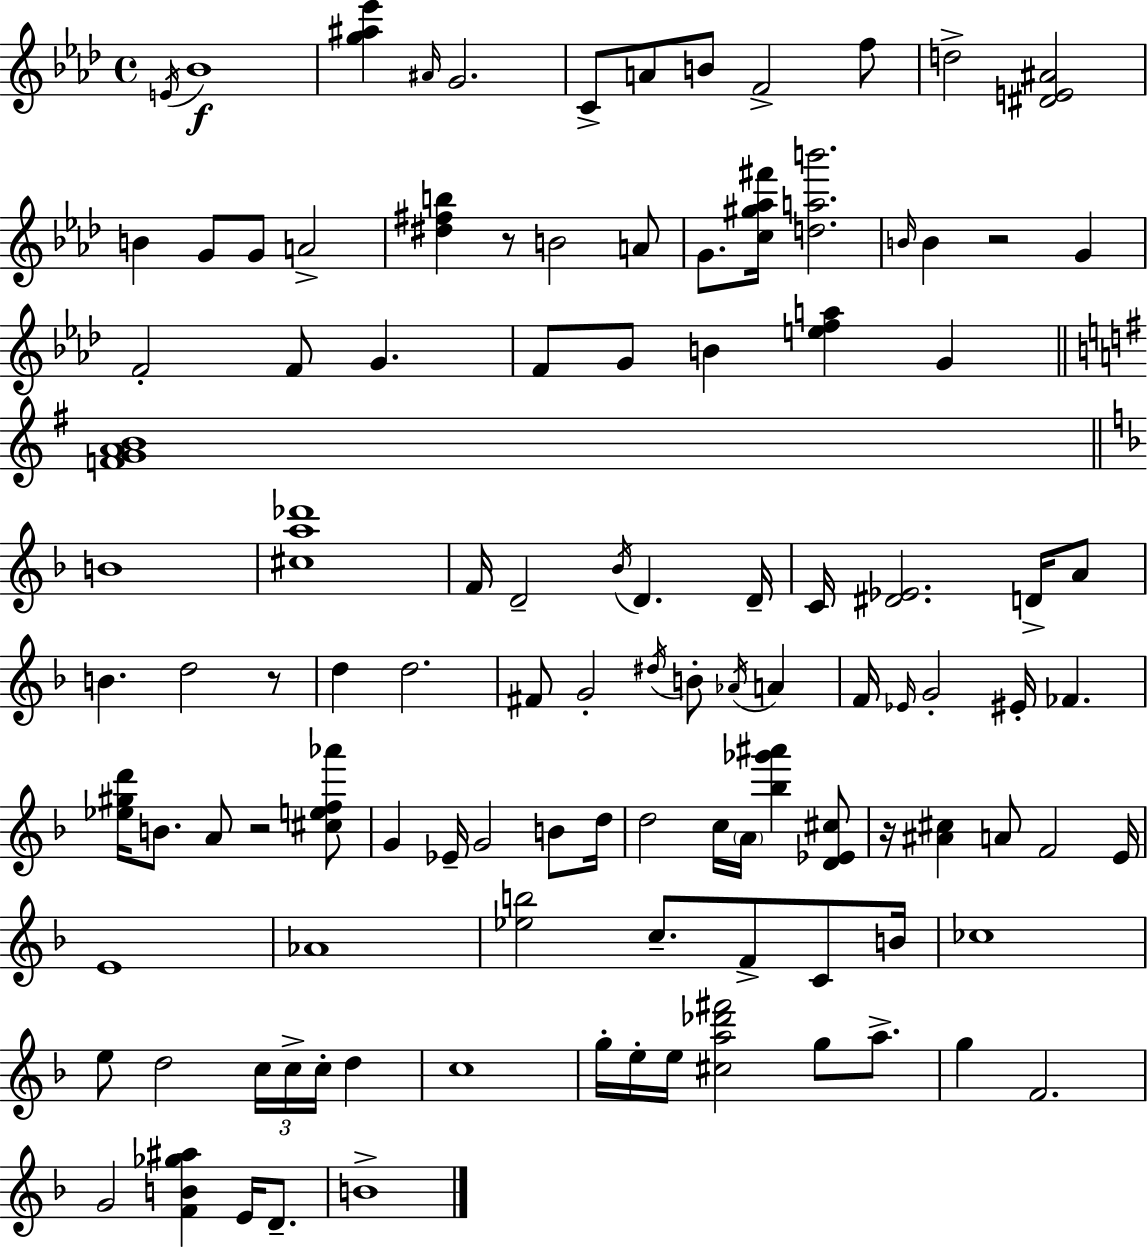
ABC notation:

X:1
T:
M:C
L:1/8
K:Ab
{/=E/2} !f!B8 | [g^ae']2 {^A/2} G6 | !accent!C =A =B !accent!F4 f | !accent!=d4 [^D=E^A]4 |
=B2 G G !accent!=A4 | [^d^f=b]2 z =B4 =A | G3/2 [c^ga^f']/2 [=d=a=b']6 | {=B/2} =B2 z4 G2 |
.F4 F G3 | F G =B2 [=ef=a]2 G2 ||
K:G
[=FGAB]8 ||
K:F
=B8 | [^ca_d']8 | F/2 !tenuto!D4 {/B/2} D3 !tenuto!D/2 | C/2 [^D_E]6 !accent!=D/2 A |
=B3 d4 z | d2 d6 | ^F .G4 {/^d/2} .=B {/_A/2} =A2 | F/2 {_E/2} .G4 .^E/2 _F3 |
[_e^gd']/2 =B3/2 A z4 [^c=ef_a'] | G2 !tenuto!_E/2 G4 =B d/2 | d4 c/2 A/2 [b_g'^a']2 [D_E^c] | z/2 [^A^c]2 =A F4 E/2 |
E8 | _A8 | [_e=b]4 !tenuto!c3/2 !accent!F C =B/2 | _c8 |
e d4 (3c/2 !accent!c/2 .c/2 d2 | c8 | .g/2 .e/2 e/2 [^ca_d'^f']4 g !accent!a3/2 | g2 F6 |
G4 [F=B_g^a]2 E/2 !tenuto!D3/2 | !accent!=B8 |]